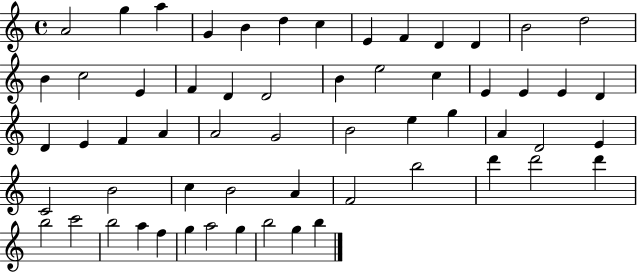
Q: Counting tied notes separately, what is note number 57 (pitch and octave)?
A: B5